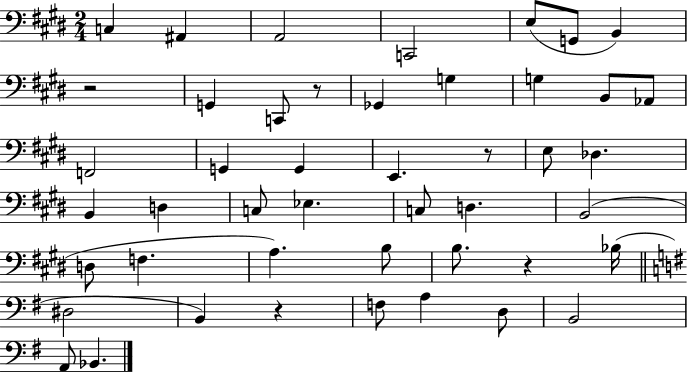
X:1
T:
M:2/4
L:1/8
K:E clef=bass
=C,2 ^A,,2 | A,,4 | =C,,4 | (E, =G,, B,,2) |
z4 | =G,,2 =C,, z | _G,,2 =G,2 | =G,2 B,, _A,, |
=F,,4 | =G,,2 =G,,2 | E,,3 z | E, _D,3 |
B,,2 =D,2 | =C, _E,3 | =C, =D,3 | (B,,4 |
=D, =F,3 | A,3) B, | B,3/2 z2 (_B,/2 ||
K:G clef=bass
^D,4 | B,,2) z2 | =F, A,2 D, | B,,4 |
A,, _B,,3 |]